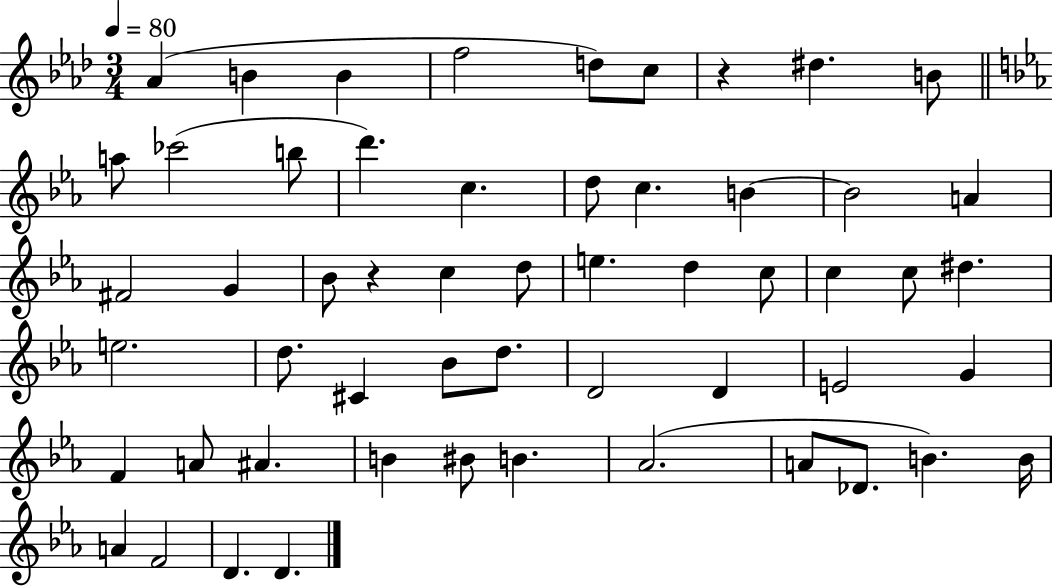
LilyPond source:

{
  \clef treble
  \numericTimeSignature
  \time 3/4
  \key aes \major
  \tempo 4 = 80
  aes'4( b'4 b'4 | f''2 d''8) c''8 | r4 dis''4. b'8 | \bar "||" \break \key ees \major a''8 ces'''2( b''8 | d'''4.) c''4. | d''8 c''4. b'4~ | b'2 a'4 | \break fis'2 g'4 | bes'8 r4 c''4 d''8 | e''4. d''4 c''8 | c''4 c''8 dis''4. | \break e''2. | d''8. cis'4 bes'8 d''8. | d'2 d'4 | e'2 g'4 | \break f'4 a'8 ais'4. | b'4 bis'8 b'4. | aes'2.( | a'8 des'8. b'4.) b'16 | \break a'4 f'2 | d'4. d'4. | \bar "|."
}